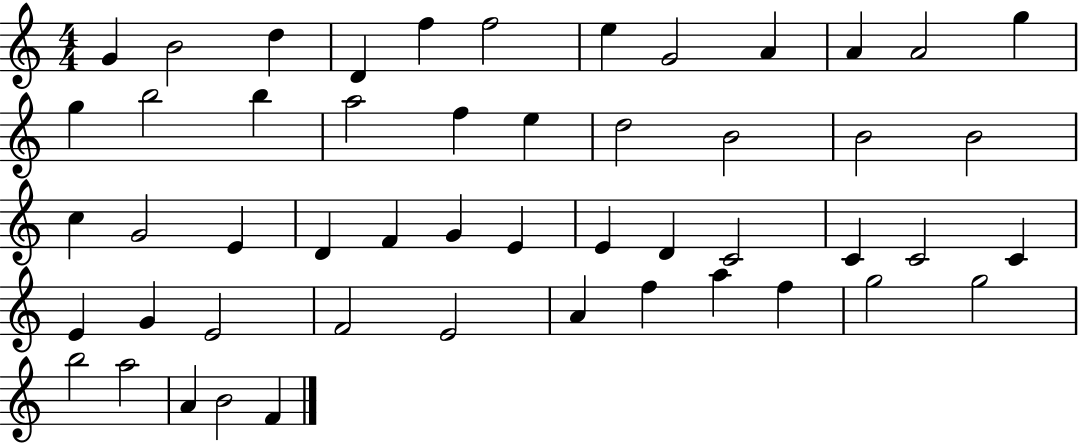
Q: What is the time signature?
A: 4/4